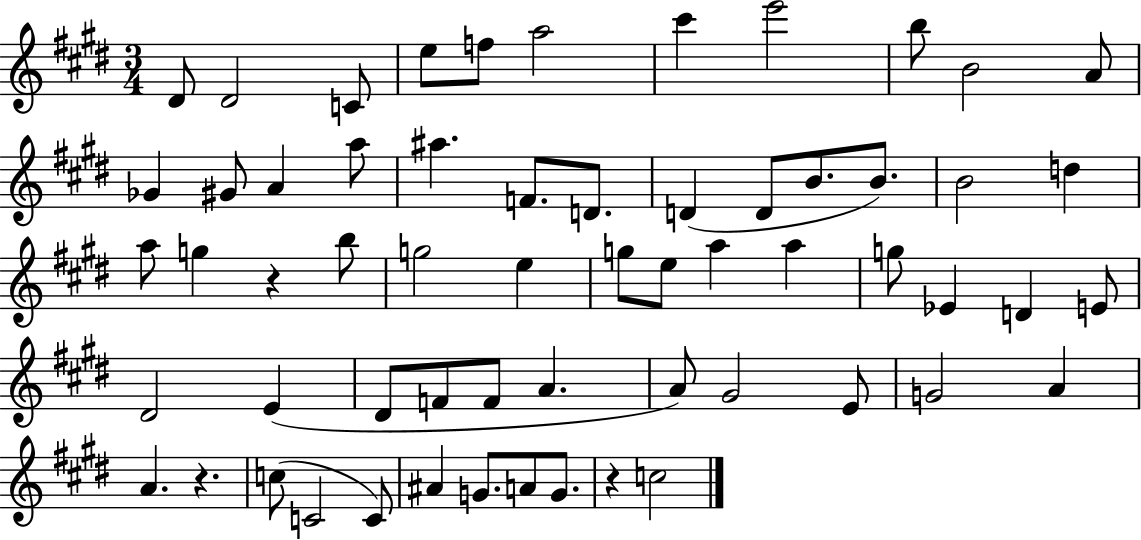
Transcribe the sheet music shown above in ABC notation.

X:1
T:
M:3/4
L:1/8
K:E
D D4 =C | e =f a4 | c'2 e'4 | b B4 A |
_G2 ^G A2 a | ^a3 =F3/2 =D3/2 | (=D2 =D B3/2 B3/2) | B4 =d2 |
a =g2 z2 b | =g4 e2 | =g e a2 a2 | =g _E2 =D2 =E |
D4 (E2 | D =F =F A3 | A) G4 E | =G4 A2 |
A3 z3 | (=c =C4 =C) | ^A2 =G3/2 =A =G3/2 | z2 =c4 |]